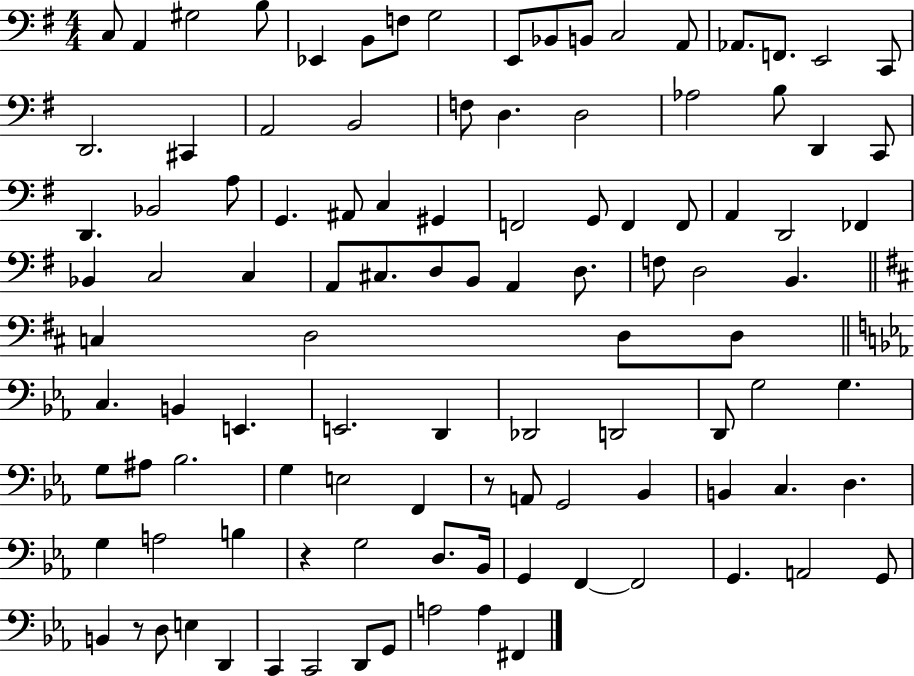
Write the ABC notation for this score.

X:1
T:
M:4/4
L:1/8
K:G clef=bass
C, A,,2 ^G,4 B, | _E,,2 B,, =F, G,4 | E,, _B,, =B,, C,4 A,, | _A,,3/2 =F,,3/2 E,,4 C,, |
D,,6 ^C,,2 | A,,4 B,,4 | =F, D,3 D,4 | _A,4 B, D,,2 C,, |
D,,3 _B,,4 A, | G,,3 ^A,, C,2 ^G,,2 | =F,,4 G,, =F,,2 =F,, | A,,2 D,,4 _F,,2 |
_B,,2 C,4 C,2 | A,, ^C,3/2 D, B,, A,,2 D,3/2 | =F, D,4 B,,3 ||
K:D clef=bass
=C,2 D,4 D, D, ||
K:Eb clef=bass
C,3 =B,,2 =E,,3 | =E,,6 D,,2 | _D,,4 =D,,4 | D,, G,4 G,3 |
G, ^A, B,6 | G,2 =E,4 F,,2 | z =A,, G,,4 B,,2 | =B,,2 C,3 D,3 |
G,2 =A,4 =B,2 | z2 G,4 D,3/2 B,,/2 | G,,2 F,,2- F,,4 | G,,3 =A,,4 G,, |
=B,,2 z D, =E,2 D,,2 | C,,2 C,,4 D,, G,, | =A,4 =A,2 ^F,,2 |]